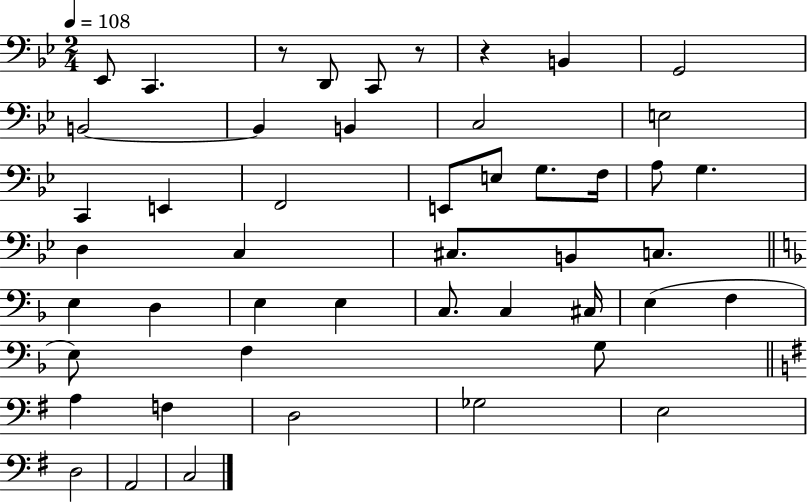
Eb2/e C2/q. R/e D2/e C2/e R/e R/q B2/q G2/h B2/h B2/q B2/q C3/h E3/h C2/q E2/q F2/h E2/e E3/e G3/e. F3/s A3/e G3/q. D3/q C3/q C#3/e. B2/e C3/e. E3/q D3/q E3/q E3/q C3/e. C3/q C#3/s E3/q F3/q E3/e F3/q G3/e A3/q F3/q D3/h Gb3/h E3/h D3/h A2/h C3/h